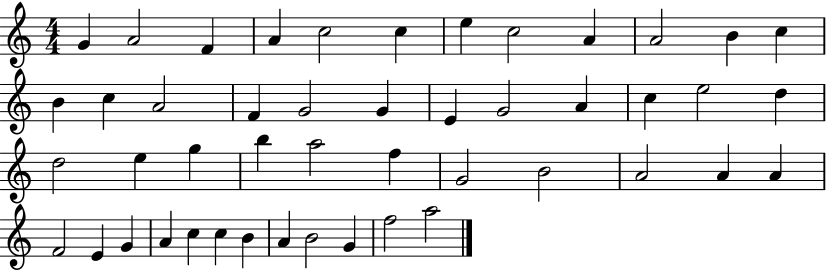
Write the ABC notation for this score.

X:1
T:
M:4/4
L:1/8
K:C
G2 A4 F2 | A2 c4 c2 | e2 c4 A2 | A4 B2 c2 |
B2 c2 A4 | F2 G4 G2 | E2 G4 A2 | c2 e4 d2 |
d4 e2 g2 | b2 a4 f2 | G4 B4 | A4 A2 A2 |
F4 E2 G2 | A2 c2 c2 B2 | A2 B4 G2 | f4 a4 |]